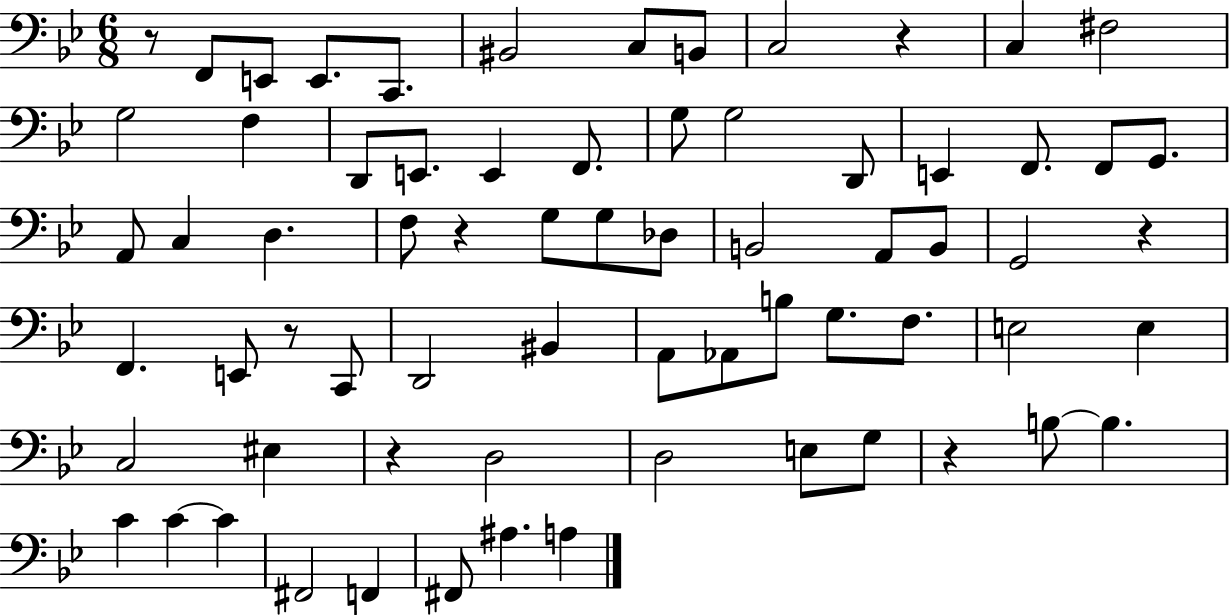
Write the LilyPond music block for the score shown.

{
  \clef bass
  \numericTimeSignature
  \time 6/8
  \key bes \major
  r8 f,8 e,8 e,8. c,8. | bis,2 c8 b,8 | c2 r4 | c4 fis2 | \break g2 f4 | d,8 e,8. e,4 f,8. | g8 g2 d,8 | e,4 f,8. f,8 g,8. | \break a,8 c4 d4. | f8 r4 g8 g8 des8 | b,2 a,8 b,8 | g,2 r4 | \break f,4. e,8 r8 c,8 | d,2 bis,4 | a,8 aes,8 b8 g8. f8. | e2 e4 | \break c2 eis4 | r4 d2 | d2 e8 g8 | r4 b8~ b4. | \break c'4 c'4~ c'4 | fis,2 f,4 | fis,8 ais4. a4 | \bar "|."
}